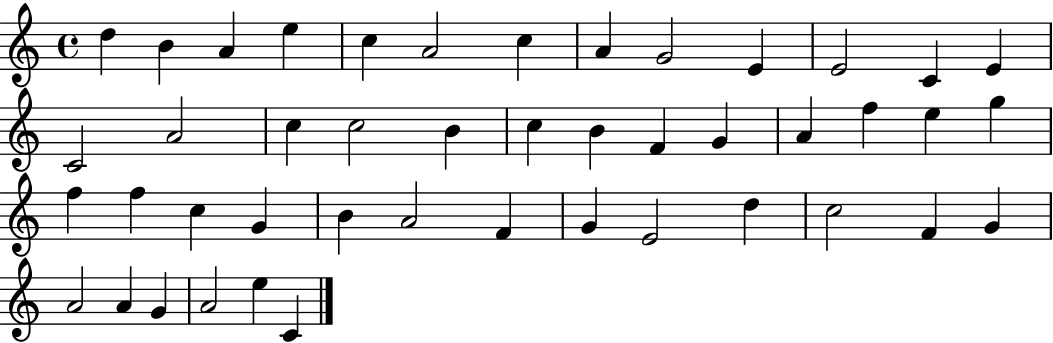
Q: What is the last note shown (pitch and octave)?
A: C4